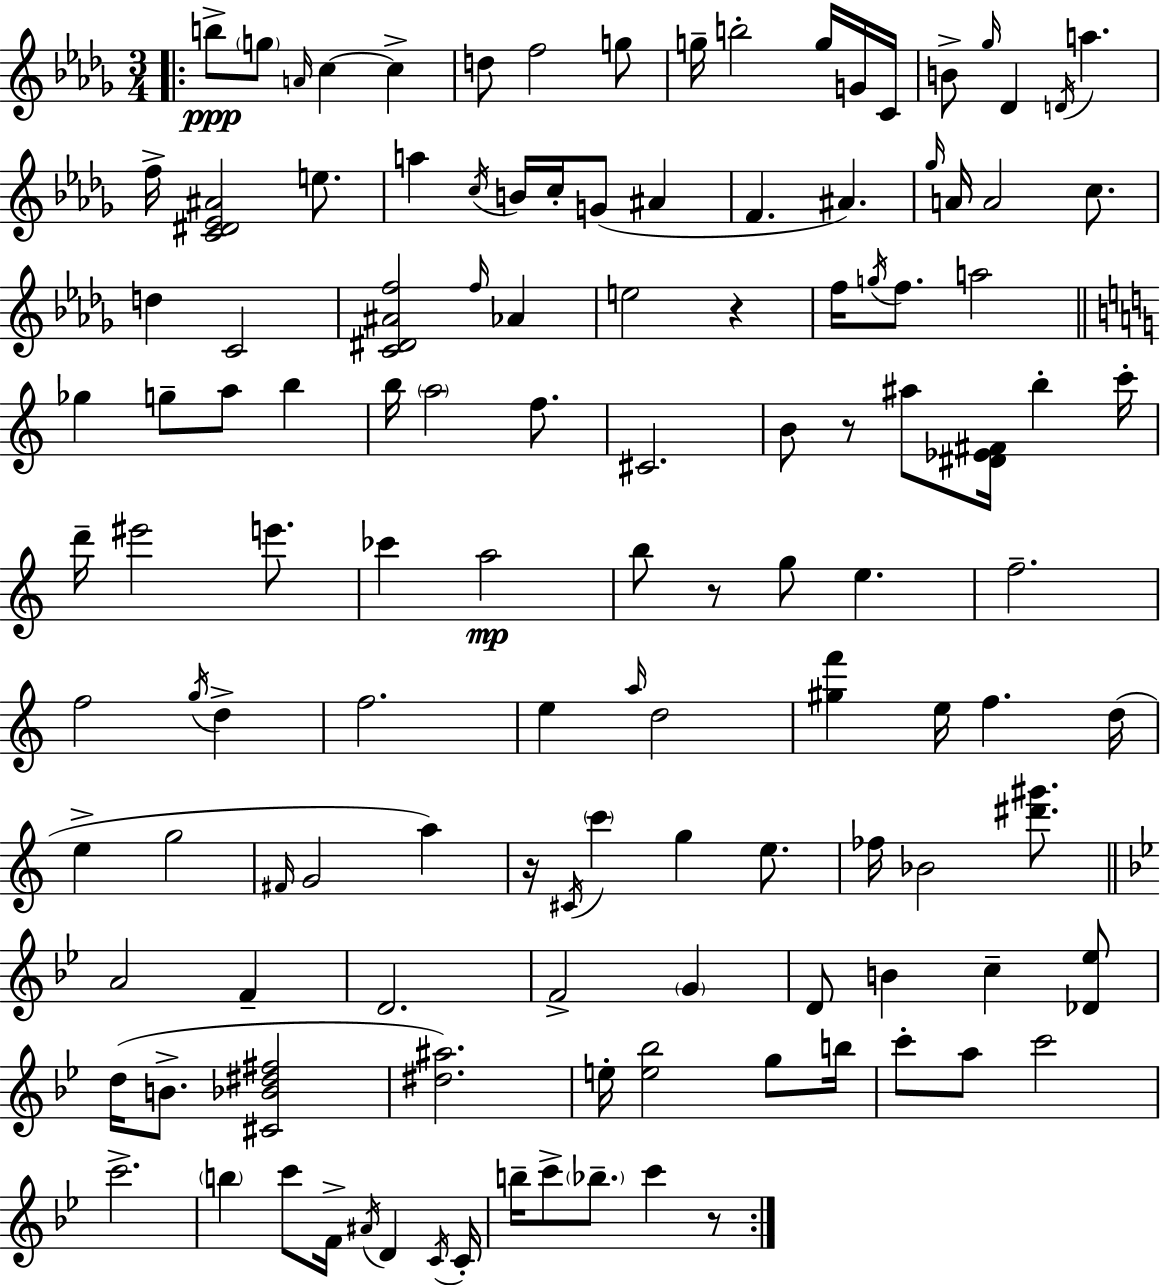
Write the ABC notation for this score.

X:1
T:
M:3/4
L:1/8
K:Bbm
|: !ppp!!accent!=b =g {=A/2} c2- !accent!c2 | =d f4 =g | !tenuto!=g/2 .=b4 =g/2 =G/2 C/2 | !accent!=B {g/2} D2 {/=D/2} =a3 |
!accent!f/2 [C^DE^A]4 =e3/2 | =a2 {/c/2} =B/2 .c/2 (=G ^A2 | F3 ^A3) | {g/2} =A/2 =A4 c3/2 |
=d2 C4 | [C^D^Af]4 {f/2} _A2 | =e4 z2 | f/2 {/=g/2} f3/2 =a4 ||
K:Am
_g2 !tenuto!=g a b2 | b/2 a4 f3/2 | ^C6 | B z ^a [^D_E^F]/2 .b2 .c'/2 |
!tenuto!d'/2 ^e'4 =e'3/2 | _c'2 !mp!a4 | b z g e3 | !tenuto!f6 |
f4 {/g/2} !accent!d2 | f6 | e2 {a/2} d4 | [^gf']2 e/2 f3 (d/2 |
!accent!e2 g4 | {^F/2} G4 a2) | z/2 {/^C/2} =c'2 g2 e3/2 | _f/2 _B4 [^d'^g']3/2 ||
K:Bb
A4 !tenuto!F2 | D6 | !accent!F4 G2 | D =B2 !tenuto!c2 [_De] |
(d/2 !accent!=B3/2 [^C_B^d^f]4 | [^d^a]6) | .=e/2 [=eb]4 g =b/2 | .c' a c'4 |
!accent!c'6 | =b2 c' !accent!F/2 {/^A/2} D2 {/C/2} .C/2 | !tenuto!=b/2 !accent!c' !tenuto!_b3/2 c'2 z :|